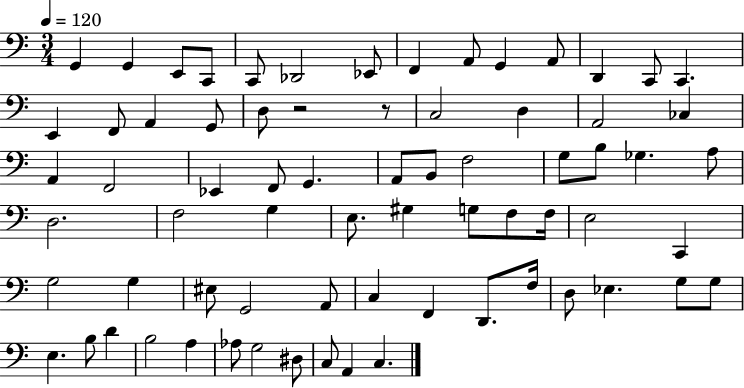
{
  \clef bass
  \numericTimeSignature
  \time 3/4
  \key c \major
  \tempo 4 = 120
  g,4 g,4 e,8 c,8 | c,8 des,2 ees,8 | f,4 a,8 g,4 a,8 | d,4 c,8 c,4. | \break e,4 f,8 a,4 g,8 | d8 r2 r8 | c2 d4 | a,2 ces4 | \break a,4 f,2 | ees,4 f,8 g,4. | a,8 b,8 f2 | g8 b8 ges4. a8 | \break d2. | f2 g4 | e8. gis4 g8 f8 f16 | e2 c,4 | \break g2 g4 | eis8 g,2 a,8 | c4 f,4 d,8. f16 | d8 ees4. g8 g8 | \break e4. b8 d'4 | b2 a4 | aes8 g2 dis8 | c8 a,4 c4. | \break \bar "|."
}